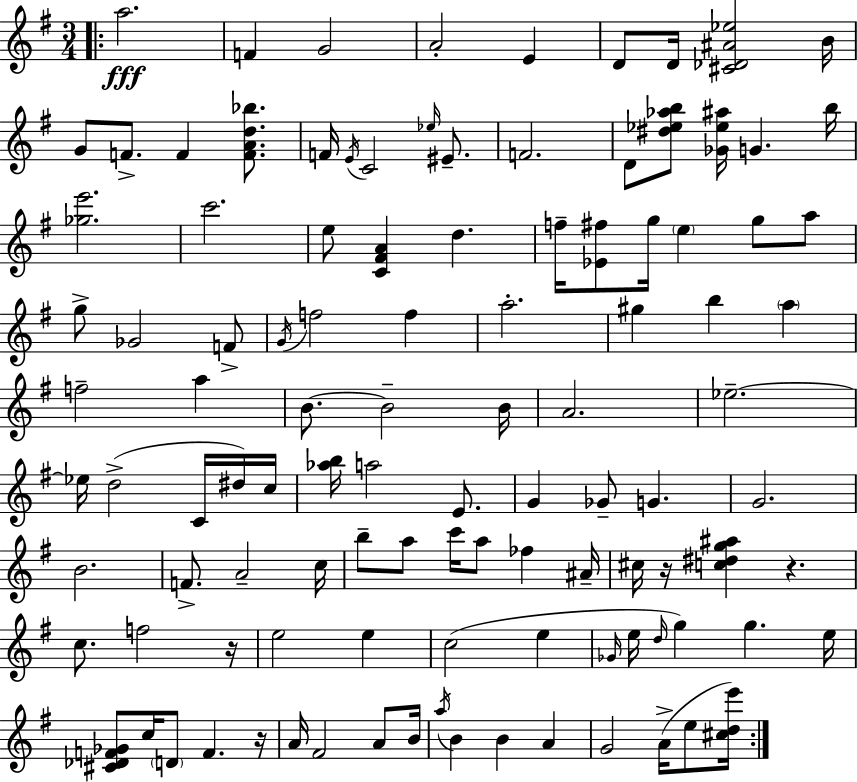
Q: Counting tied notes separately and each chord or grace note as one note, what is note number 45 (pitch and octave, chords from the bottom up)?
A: A5